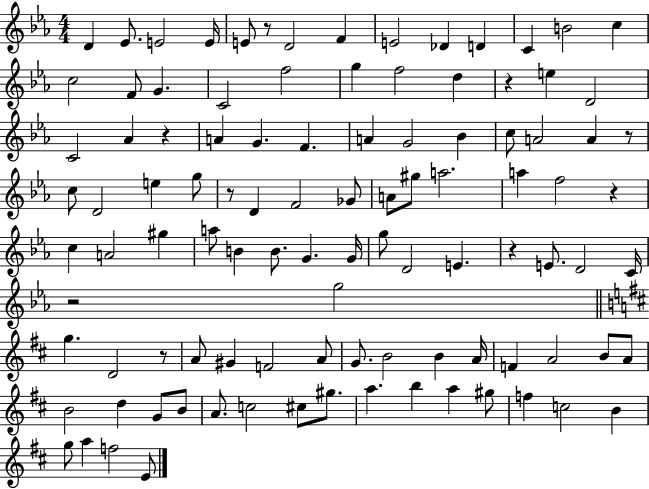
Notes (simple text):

D4/q Eb4/e. E4/h E4/s E4/e R/e D4/h F4/q E4/h Db4/q D4/q C4/q B4/h C5/q C5/h F4/e G4/q. C4/h F5/h G5/q F5/h D5/q R/q E5/q D4/h C4/h Ab4/q R/q A4/q G4/q. F4/q. A4/q G4/h Bb4/q C5/e A4/h A4/q R/e C5/e D4/h E5/q G5/e R/e D4/q F4/h Gb4/e A4/e G#5/e A5/h. A5/q F5/h R/q C5/q A4/h G#5/q A5/e B4/q B4/e. G4/q. G4/s G5/e D4/h E4/q. R/q E4/e. D4/h C4/s R/h G5/h G5/q. D4/h R/e A4/e G#4/q F4/h A4/e G4/e. B4/h B4/q A4/s F4/q A4/h B4/e A4/e B4/h D5/q G4/e B4/e A4/e. C5/h C#5/e G#5/e. A5/q. B5/q A5/q G#5/e F5/q C5/h B4/q G5/e A5/q F5/h E4/e